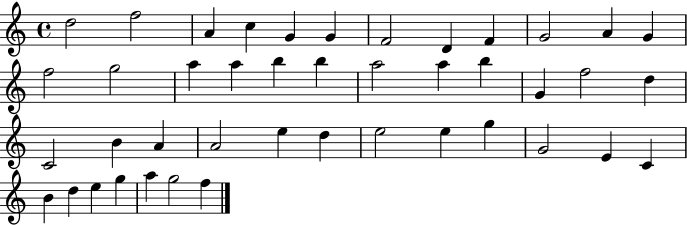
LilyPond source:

{
  \clef treble
  \time 4/4
  \defaultTimeSignature
  \key c \major
  d''2 f''2 | a'4 c''4 g'4 g'4 | f'2 d'4 f'4 | g'2 a'4 g'4 | \break f''2 g''2 | a''4 a''4 b''4 b''4 | a''2 a''4 b''4 | g'4 f''2 d''4 | \break c'2 b'4 a'4 | a'2 e''4 d''4 | e''2 e''4 g''4 | g'2 e'4 c'4 | \break b'4 d''4 e''4 g''4 | a''4 g''2 f''4 | \bar "|."
}